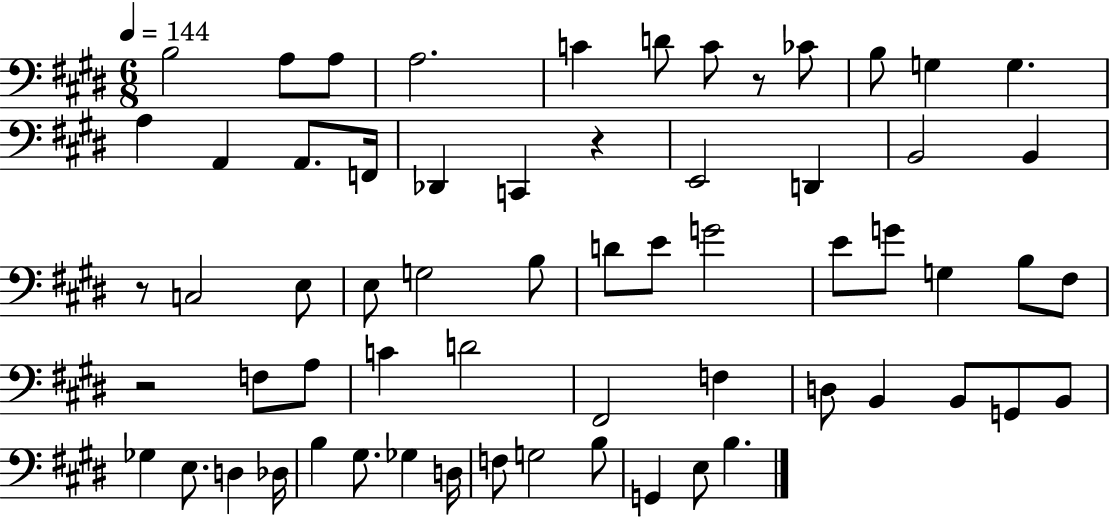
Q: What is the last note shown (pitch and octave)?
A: B3